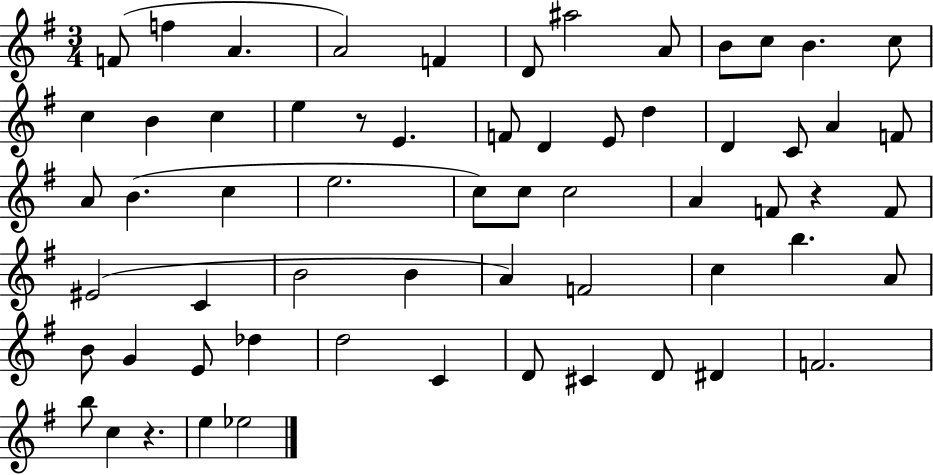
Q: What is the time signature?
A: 3/4